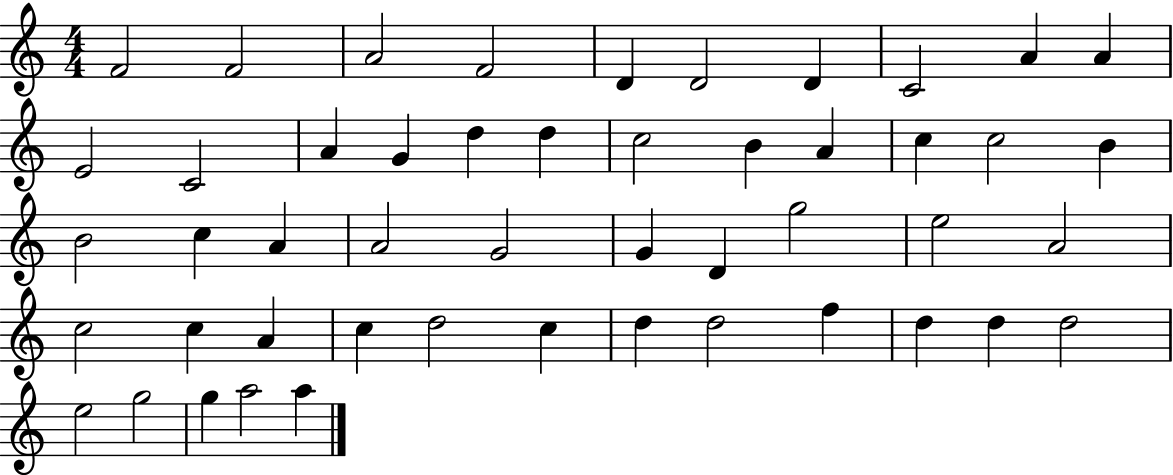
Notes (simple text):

F4/h F4/h A4/h F4/h D4/q D4/h D4/q C4/h A4/q A4/q E4/h C4/h A4/q G4/q D5/q D5/q C5/h B4/q A4/q C5/q C5/h B4/q B4/h C5/q A4/q A4/h G4/h G4/q D4/q G5/h E5/h A4/h C5/h C5/q A4/q C5/q D5/h C5/q D5/q D5/h F5/q D5/q D5/q D5/h E5/h G5/h G5/q A5/h A5/q